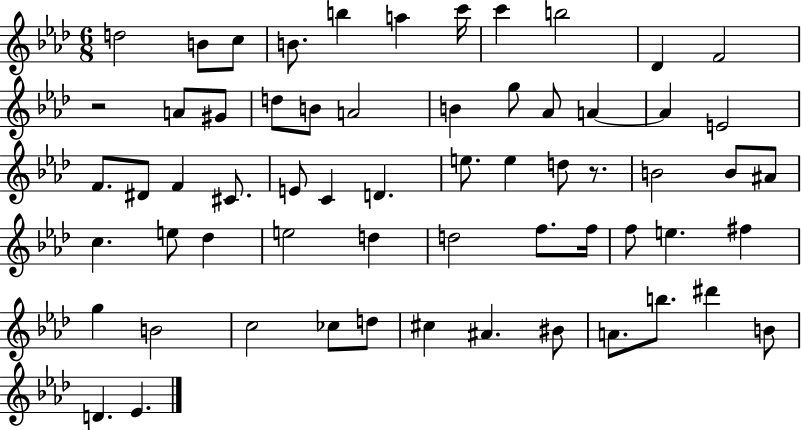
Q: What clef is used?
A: treble